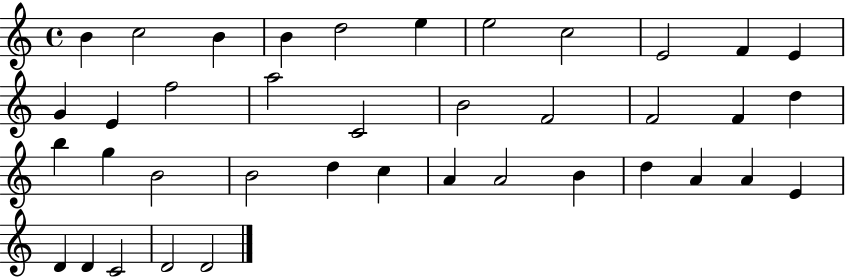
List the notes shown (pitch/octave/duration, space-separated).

B4/q C5/h B4/q B4/q D5/h E5/q E5/h C5/h E4/h F4/q E4/q G4/q E4/q F5/h A5/h C4/h B4/h F4/h F4/h F4/q D5/q B5/q G5/q B4/h B4/h D5/q C5/q A4/q A4/h B4/q D5/q A4/q A4/q E4/q D4/q D4/q C4/h D4/h D4/h